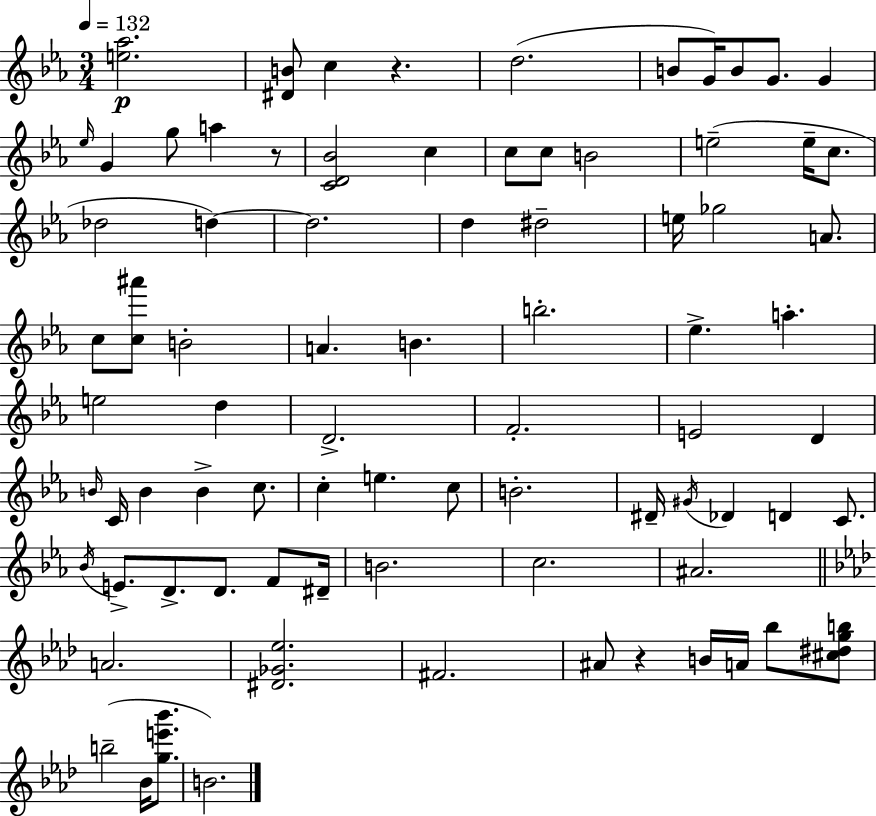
{
  \clef treble
  \numericTimeSignature
  \time 3/4
  \key c \minor
  \tempo 4 = 132
  <e'' aes''>2.\p | <dis' b'>8 c''4 r4. | d''2.( | b'8 g'16) b'8 g'8. g'4 | \break \grace { ees''16 } g'4 g''8 a''4 r8 | <c' d' bes'>2 c''4 | c''8 c''8 b'2 | e''2--( e''16-- c''8. | \break des''2 d''4~) | d''2. | d''4 dis''2-- | e''16 ges''2 a'8. | \break c''8 <c'' ais'''>8 b'2-. | a'4. b'4. | b''2.-. | ees''4.-> a''4.-. | \break e''2 d''4 | d'2.-> | f'2.-. | e'2 d'4 | \break \grace { b'16 } c'16 b'4 b'4-> c''8. | c''4-. e''4. c''8 | b'2.-. | dis'16-- \acciaccatura { gis'16 } des'4 d'4 c'8. | \break \acciaccatura { bes'16 } e'8.-> d'8.-> d'8. f'8 dis'16-- | b'2. | c''2. | ais'2. | \break \bar "||" \break \key aes \major a'2. | <dis' ges' ees''>2. | fis'2. | ais'8 r4 b'16 a'16 bes''8 <cis'' dis'' g'' b''>8 | \break b''2--( bes'16 <g'' e''' bes'''>8. | b'2.) | \bar "|."
}